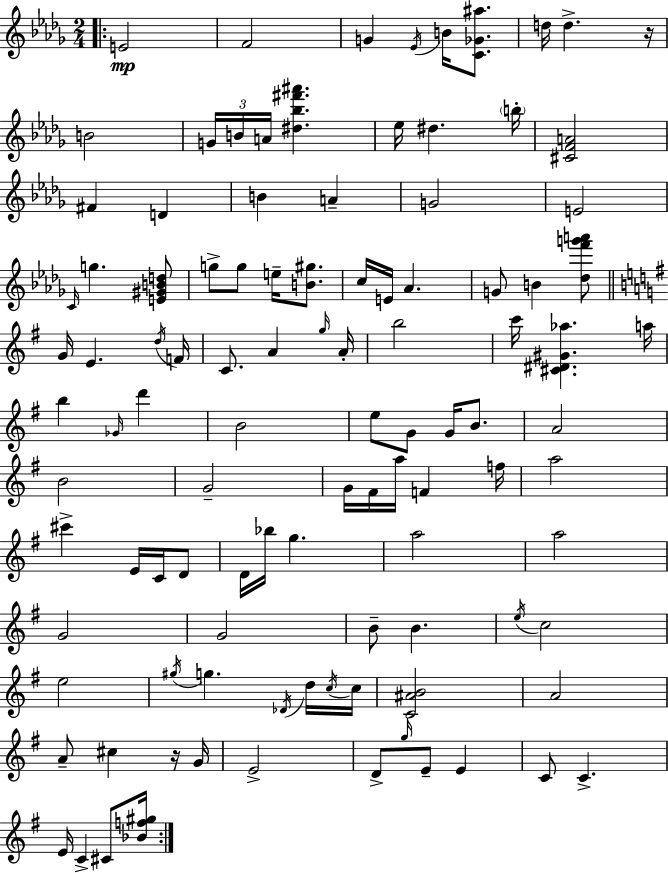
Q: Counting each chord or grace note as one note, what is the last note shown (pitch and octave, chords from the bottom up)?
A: [Bb4,F5,G#5]